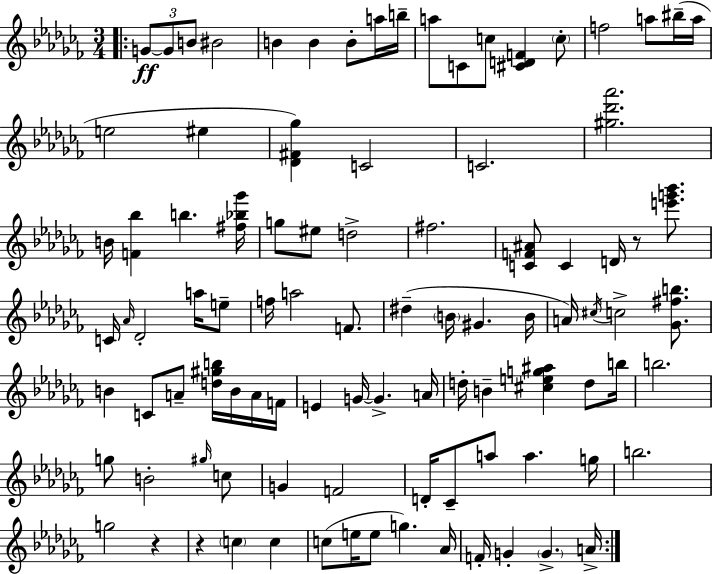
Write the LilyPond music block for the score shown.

{
  \clef treble
  \numericTimeSignature
  \time 3/4
  \key aes \minor
  \repeat volta 2 { \bar ".|:" \tuplet 3/2 { g'8~\ff g'8 b'8 } bis'2 | b'4 b'4 b'8-. a''16 b''16-- | a''8 c'8 c''8 <cis' d' f'>4 \parenthesize c''8-. | f''2 a''8 bis''16--( a''16 | \break e''2 eis''4 | <des' fis' ges''>4) c'2 | c'2. | <gis'' des''' aes'''>2. | \break b'16 <f' bes''>4 b''4. <fis'' bes'' ges'''>16 | g''8 eis''8 d''2-> | fis''2. | <c' f' ais'>8 c'4 d'16 r8 <e''' g''' bes'''>8. | \break c'16 \grace { aes'16 } des'2-. a''16 e''8-- | f''16 a''2 f'8. | dis''4--( \parenthesize b'16 gis'4. b'16 | a'16) \acciaccatura { cis''16 } c''2-> <ges' fis'' b''>8. | \break b'4 c'8 a'8-- <d'' gis'' b''>16 b'16 a'16 f'16 | e'4 g'16~ g'4.-> a'16 | d''16-. b'4-- <cis'' e'' g'' ais''>4 d''8 b''16 | b''2. | \break g''8 b'2-. \grace { gis''16 } c''8 | g'4 f'2 | d'16-. ces'8-- a''8 a''4. g''16 | b''2. | \break g''2 r4 | r4 \parenthesize c''4 c''4 | c''8( e''16 e''8 g''4.) aes'16 | f'16-. g'4-. \parenthesize g'4.-> a'16-> | \break }
}